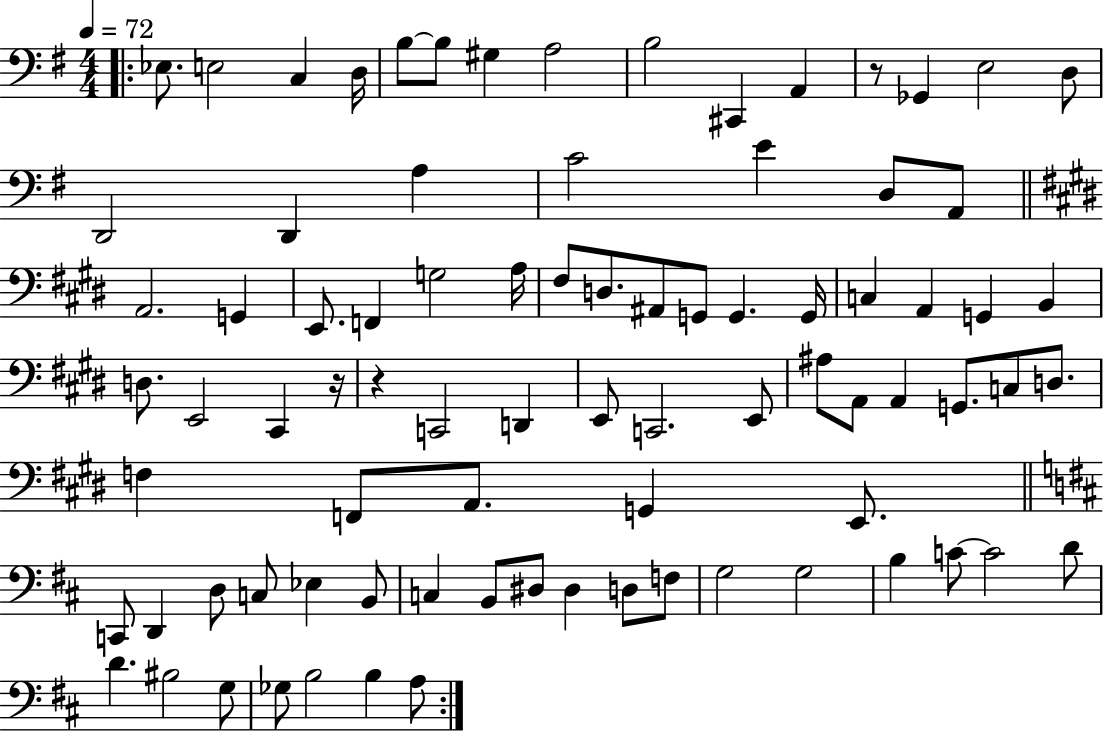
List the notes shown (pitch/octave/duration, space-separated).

Eb3/e. E3/h C3/q D3/s B3/e B3/e G#3/q A3/h B3/h C#2/q A2/q R/e Gb2/q E3/h D3/e D2/h D2/q A3/q C4/h E4/q D3/e A2/e A2/h. G2/q E2/e. F2/q G3/h A3/s F#3/e D3/e. A#2/e G2/e G2/q. G2/s C3/q A2/q G2/q B2/q D3/e. E2/h C#2/q R/s R/q C2/h D2/q E2/e C2/h. E2/e A#3/e A2/e A2/q G2/e. C3/e D3/e. F3/q F2/e A2/e. G2/q E2/e. C2/e D2/q D3/e C3/e Eb3/q B2/e C3/q B2/e D#3/e D#3/q D3/e F3/e G3/h G3/h B3/q C4/e C4/h D4/e D4/q. B#3/h G3/e Gb3/e B3/h B3/q A3/e